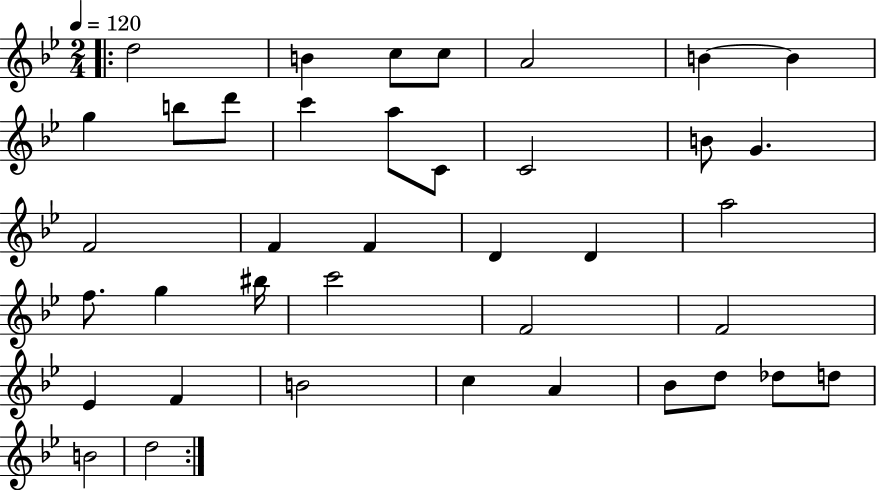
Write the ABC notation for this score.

X:1
T:
M:2/4
L:1/8
Q:1/4=120
K:Bb
|: d4 | =B2 c c | A4 | =B2- =B2 |
g2 =b d' | c'2 a C | C4 | =B G3 |
F4 | F2 F2 | D2 D2 | a4 |
f3/2 g2 ^b/2 | c'4 | F4 | F4 |
E2 F2 | =B4 | c2 A2 | B d _d =d |
=B4 | d4 :|